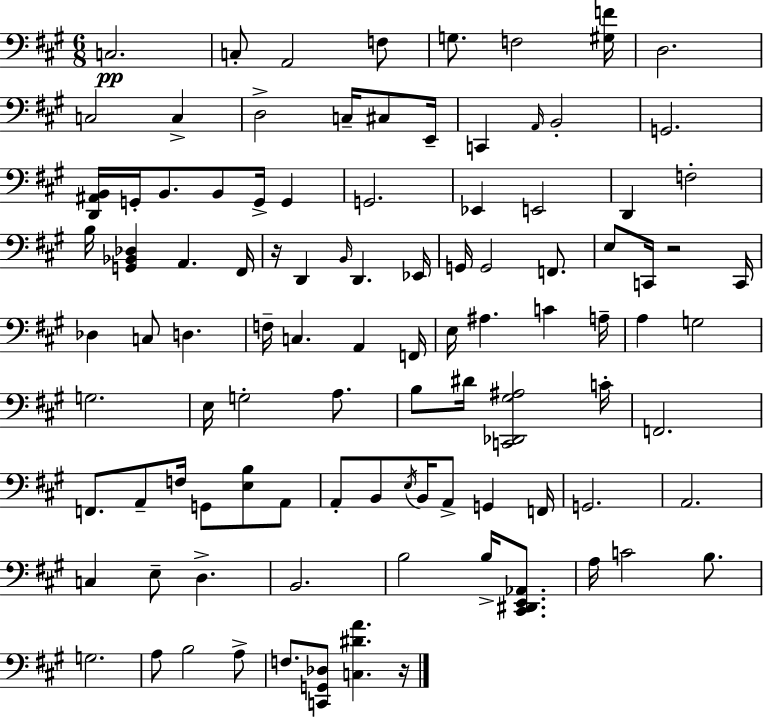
{
  \clef bass
  \numericTimeSignature
  \time 6/8
  \key a \major
  c2.\pp | c8-. a,2 f8 | g8. f2 <gis f'>16 | d2. | \break c2 c4-> | d2-> c16-- cis8 e,16-- | c,4 \grace { a,16 } b,2-. | g,2. | \break <d, ais, b,>16 g,16-. b,8. b,8 g,16-> g,4 | g,2. | ees,4 e,2 | d,4 f2-. | \break b16 <g, bes, des>4 a,4. fis,16 | r16 d,4 \grace { b,16 } d,4. ees,16 | g,16 g,2 f,8. | e8 c,16 r2 c,16 | \break des4 c8 d4. | f16-- c4. a,4 f,16 | e16 ais4. c'4 a16-- | a4 g2 | \break g2. | e16 g2-. a8. | b8 dis'16 <c, des, gis ais>2 c'16-. | f,2. | \break f,8. a,8-- f16 g,8 <e b>8 a,8 | a,8-. b,8 \acciaccatura { e16 } b,16 a,8-> g,4 f,16 | g,2. | a,2. | \break c4 e8-- d4.-> | b,2. | b2 b16-> <cis, dis, e, aes,>8. | a16 c'2 b8. | \break g2. | a8 b2 a8-> | f8. <c, g, des>8 <c dis' a'>4. r16 | \bar "|."
}